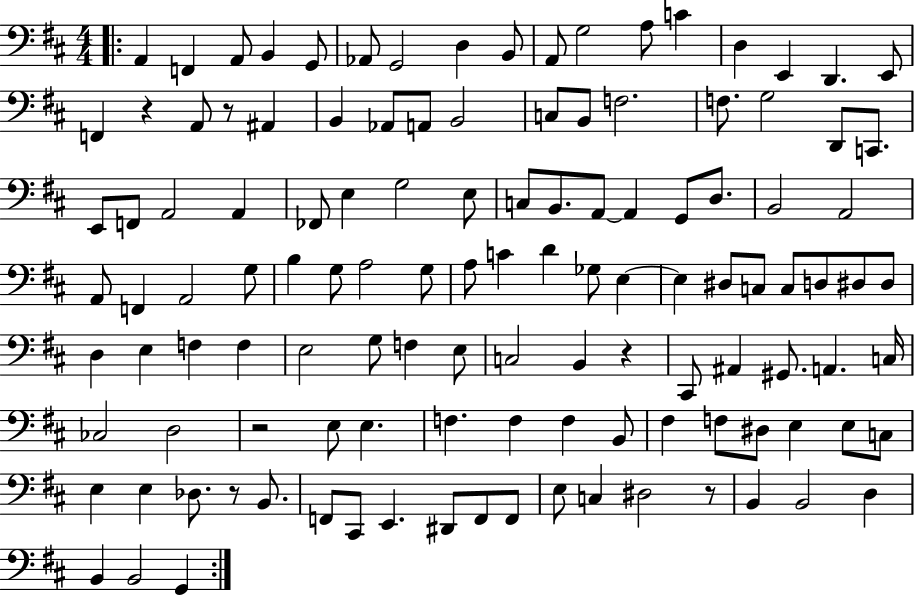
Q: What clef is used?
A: bass